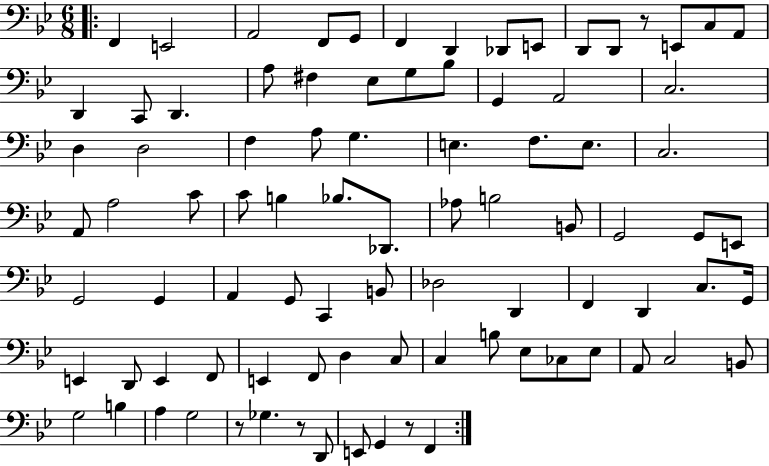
F2/q E2/h A2/h F2/e G2/e F2/q D2/q Db2/e E2/e D2/e D2/e R/e E2/e C3/e A2/e D2/q C2/e D2/q. A3/e F#3/q Eb3/e G3/e Bb3/e G2/q A2/h C3/h. D3/q D3/h F3/q A3/e G3/q. E3/q. F3/e. E3/e. C3/h. A2/e A3/h C4/e C4/e B3/q Bb3/e. Db2/e. Ab3/e B3/h B2/e G2/h G2/e E2/e G2/h G2/q A2/q G2/e C2/q B2/e Db3/h D2/q F2/q D2/q C3/e. G2/s E2/q D2/e E2/q F2/e E2/q F2/e D3/q C3/e C3/q B3/e Eb3/e Cb3/e Eb3/e A2/e C3/h B2/e G3/h B3/q A3/q G3/h R/e Gb3/q. R/e D2/e E2/e G2/q R/e F2/q